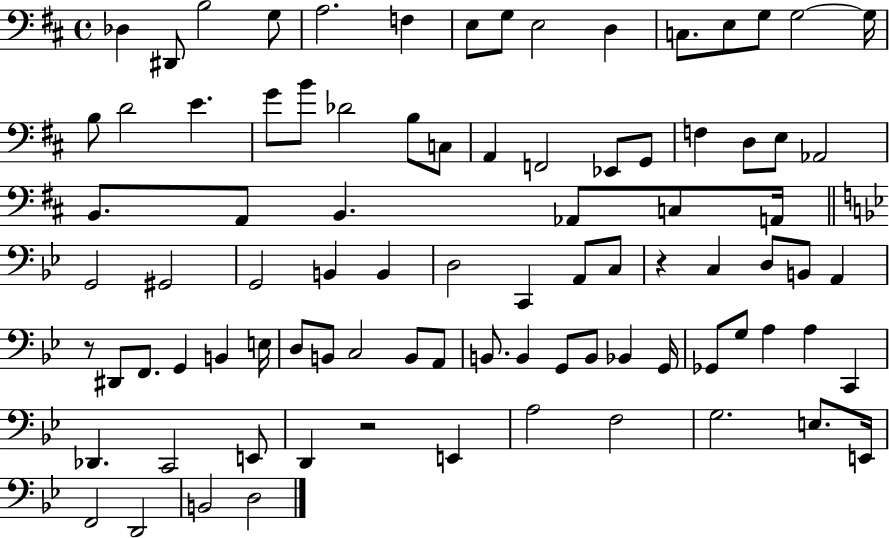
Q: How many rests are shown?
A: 3